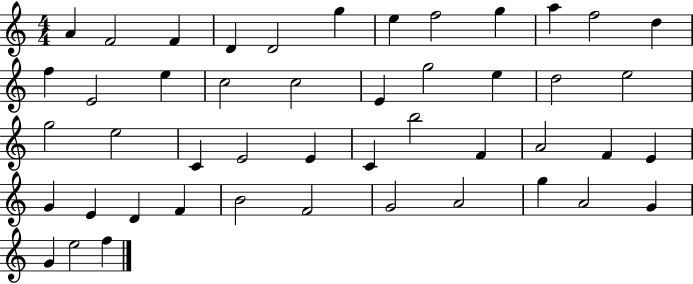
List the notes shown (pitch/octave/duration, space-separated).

A4/q F4/h F4/q D4/q D4/h G5/q E5/q F5/h G5/q A5/q F5/h D5/q F5/q E4/h E5/q C5/h C5/h E4/q G5/h E5/q D5/h E5/h G5/h E5/h C4/q E4/h E4/q C4/q B5/h F4/q A4/h F4/q E4/q G4/q E4/q D4/q F4/q B4/h F4/h G4/h A4/h G5/q A4/h G4/q G4/q E5/h F5/q